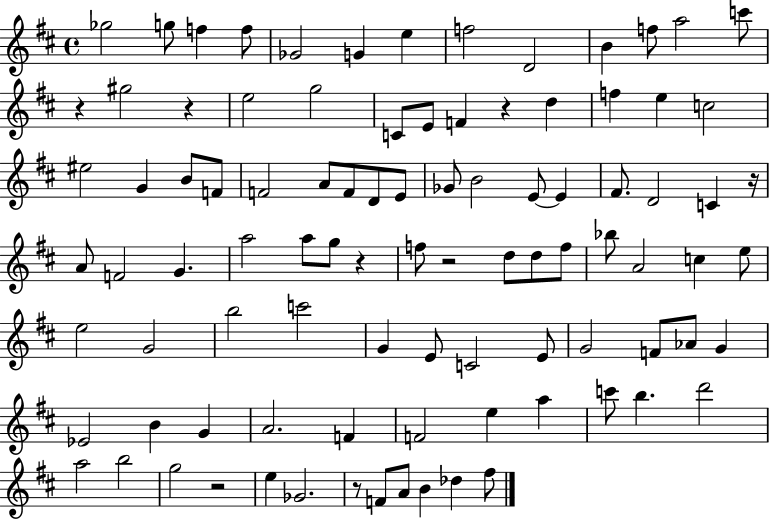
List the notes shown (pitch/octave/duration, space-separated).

Gb5/h G5/e F5/q F5/e Gb4/h G4/q E5/q F5/h D4/h B4/q F5/e A5/h C6/e R/q G#5/h R/q E5/h G5/h C4/e E4/e F4/q R/q D5/q F5/q E5/q C5/h E#5/h G4/q B4/e F4/e F4/h A4/e F4/e D4/e E4/e Gb4/e B4/h E4/e E4/q F#4/e. D4/h C4/q R/s A4/e F4/h G4/q. A5/h A5/e G5/e R/q F5/e R/h D5/e D5/e F5/e Bb5/e A4/h C5/q E5/e E5/h G4/h B5/h C6/h G4/q E4/e C4/h E4/e G4/h F4/e Ab4/e G4/q Eb4/h B4/q G4/q A4/h. F4/q F4/h E5/q A5/q C6/e B5/q. D6/h A5/h B5/h G5/h R/h E5/q Gb4/h. R/e F4/e A4/e B4/q Db5/q F#5/e